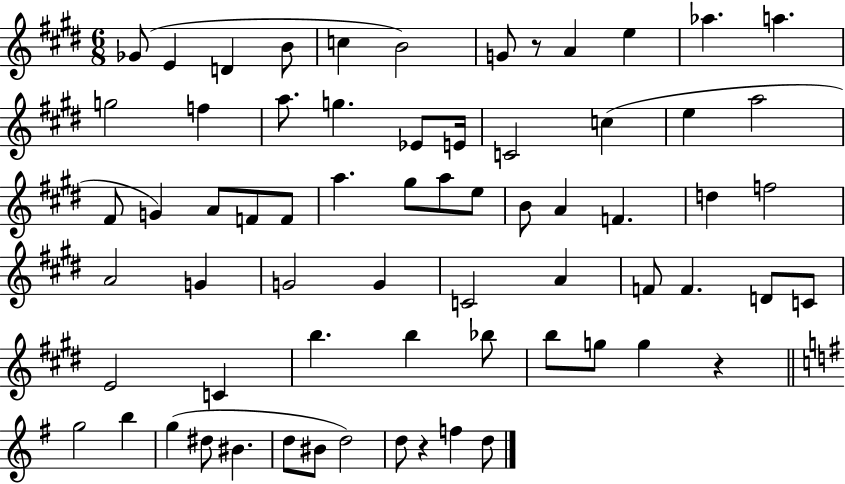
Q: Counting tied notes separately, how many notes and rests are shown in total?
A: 67